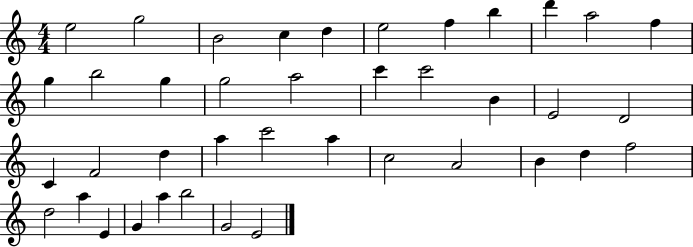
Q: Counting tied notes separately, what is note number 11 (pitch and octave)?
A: F5